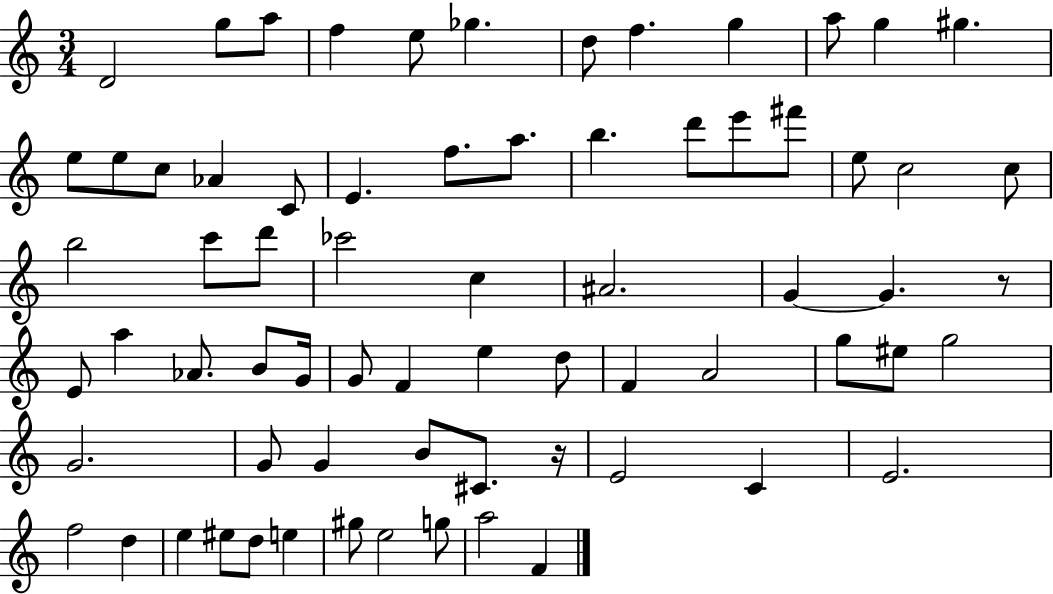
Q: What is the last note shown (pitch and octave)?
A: F4